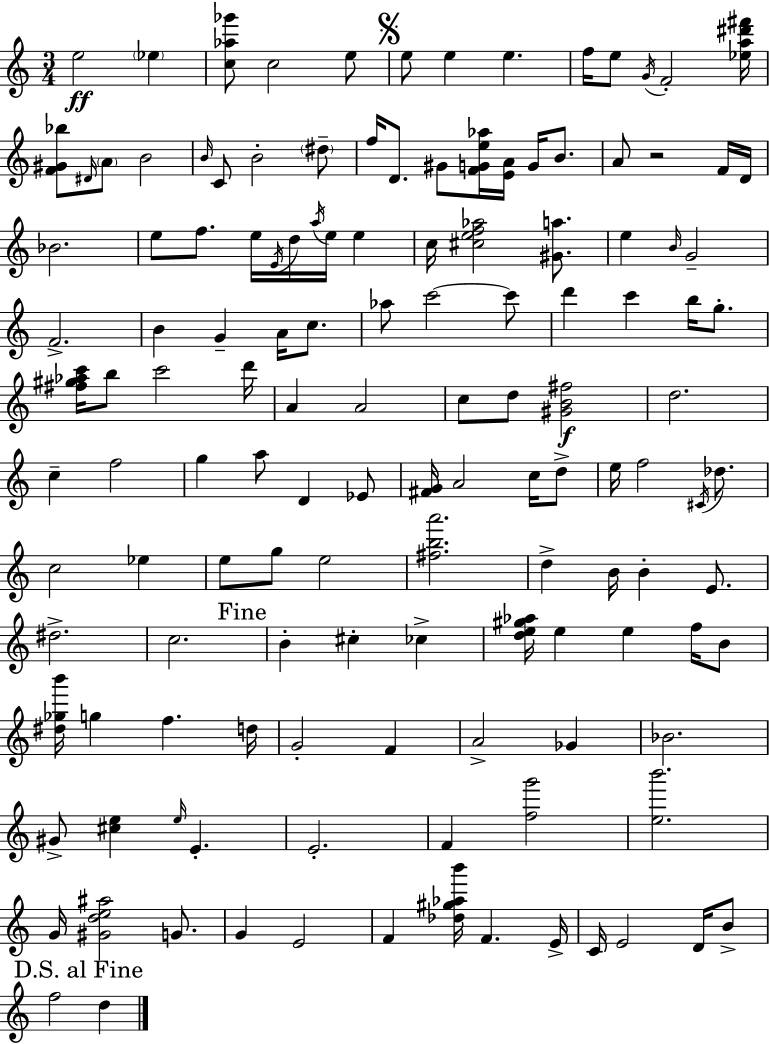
{
  \clef treble
  \numericTimeSignature
  \time 3/4
  \key c \major
  e''2\ff \parenthesize ees''4 | <c'' aes'' ges'''>8 c''2 e''8 | \mark \markup { \musicglyph "scripts.segno" } e''8 e''4 e''4. | f''16 e''8 \acciaccatura { g'16 } f'2-. <ees'' a'' dis''' fis'''>16 | \break <f' gis' bes''>8 \grace { dis'16 } \parenthesize a'8 b'2 | \grace { b'16 } c'8 b'2-. \parenthesize dis''8-- | f''16 d'8. gis'8 <f' g' e'' aes''>16 <e' a'>16 g'16 b'8. | a'8 r2 f'16 d'16 | \break bes'2. | e''8 f''8. e''16 \acciaccatura { e'16 } d''16 \acciaccatura { a''16 } e''16 e''4 | c''16 <cis'' e'' f'' aes''>2 <gis' a''>8. | e''4 \grace { b'16 } g'2-- | \break f'2.-> | b'4 g'4-- a'16 c''8. | aes''8 c'''2~ c'''8 | d'''4 c'''4 b''16 g''8.-. | \break <fis'' gis'' aes'' c'''>16 b''8 c'''2 d'''16 | a'4 a'2 | c''8 d''8 <gis' b' fis''>2\f | d''2. | \break c''4-- f''2 | g''4 a''8 d'4 ees'8 | <fis' g'>16 a'2 c''16 d''8-> | e''16 f''2 \acciaccatura { cis'16 } des''8. | \break c''2 ees''4 | e''8 g''8 e''2 | <fis'' b'' a'''>2. | d''4-> b'16 b'4-. e'8. | \break dis''2.-> | c''2. | \once \override Score.RehearsalMark.break-visibility = #begin-of-line-invisible \once \override Score.RehearsalMark.self-alignment-X = #RIGHT \mark "Fine" b'4-. cis''4-. ces''4-> | <d'' e'' gis'' aes''>16 e''4 e''4 f''16 b'8 | \break <dis'' ges'' b'''>16 g''4 f''4. d''16 | g'2-. f'4 | a'2-> ges'4 | bes'2. | \break gis'8-> <cis'' e''>4 \grace { e''16 } e'4.-. | e'2.-. | f'4 <f'' g'''>2 | <e'' b'''>2. | \break g'16 <gis' d'' e'' ais''>2 g'8. | g'4 e'2 | f'4 <des'' gis'' aes'' b'''>16 f'4. e'16-> | c'16 e'2 d'16 b'8-> | \break f''2 d''4 | \once \override Score.RehearsalMark.break-visibility = #begin-of-line-invisible \once \override Score.RehearsalMark.self-alignment-X = #RIGHT \mark "D.S. al Fine" \bar "|."
}